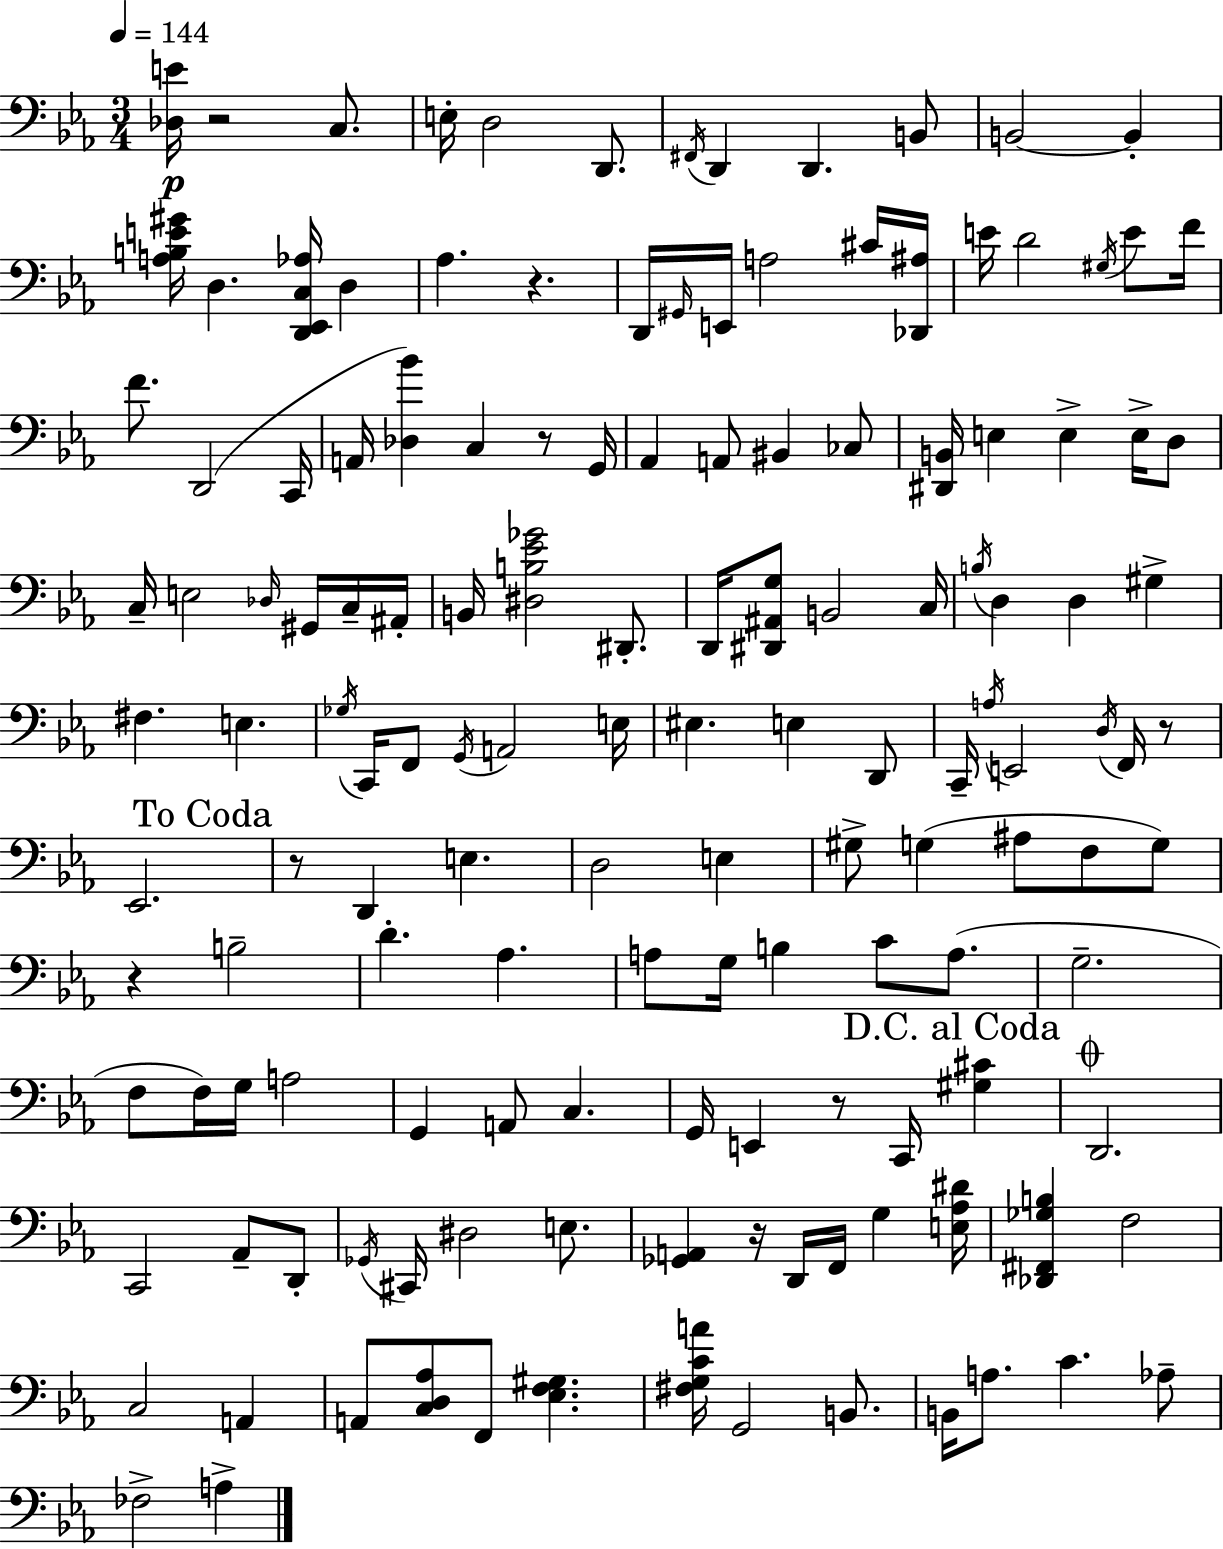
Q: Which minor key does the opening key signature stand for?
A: C minor